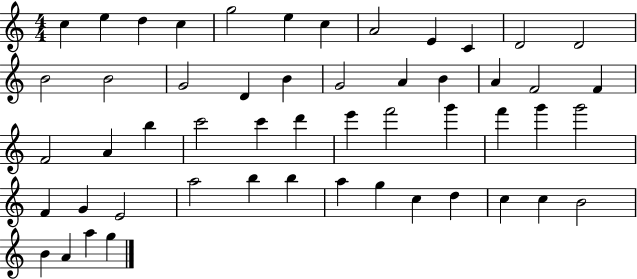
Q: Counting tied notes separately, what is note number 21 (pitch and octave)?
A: A4